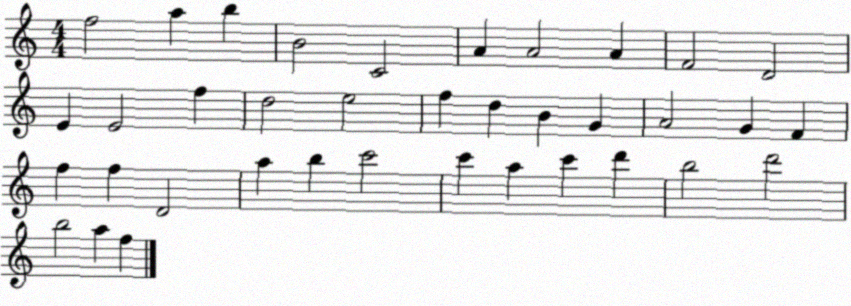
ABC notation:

X:1
T:
M:4/4
L:1/8
K:C
f4 a2 b2 | B4 C4 | A2 A4 A2 | F4 D4 |
E2 E4 f2 | d4 e4 | f2 d2 B2 G2 | A4 G2 F2 |
f2 f2 D4 | a2 b2 c'4 | c'2 a2 c'2 d'2 | b4 d'4 |
b4 a2 f2 |]